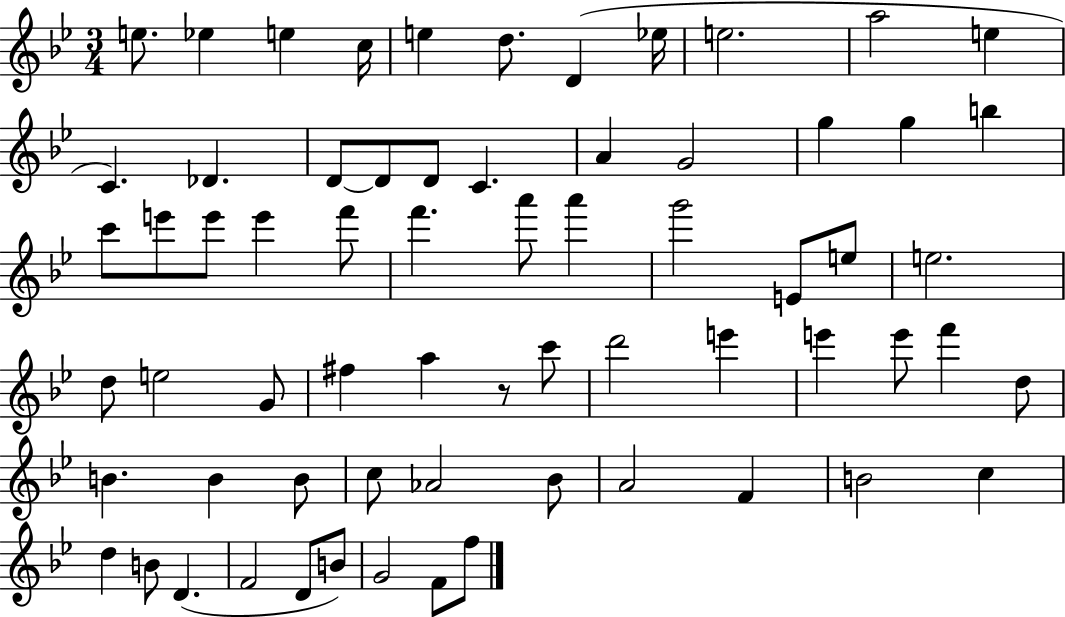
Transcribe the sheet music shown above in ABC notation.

X:1
T:
M:3/4
L:1/8
K:Bb
=e3/2 _e2 =e2 c/2 | =e2 d3/2 (D2 _e/2 | =e6 | a4 =e2 |
C3) _D3 | D- D D C3 | A2 G4 | g2 g2 =b2 |
c' =e' =e' =e'2 f' | f'3 a' a'2 | g'4 =E =e | =e6 |
d =e4 G | ^f2 a2 z c' | d'4 =e'2 | =e'2 =e' f'2 d |
=B3 =B2 =B | c _A4 B | A4 F2 | =B4 c2 |
d2 =B (D3 | F4 D =B) | G4 F f |]